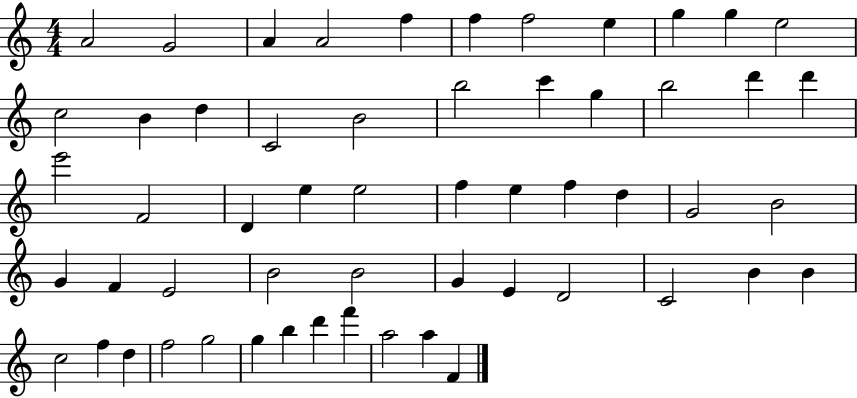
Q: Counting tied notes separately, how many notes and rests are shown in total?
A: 56